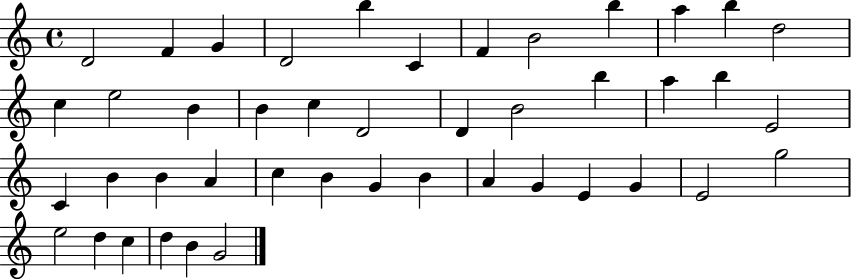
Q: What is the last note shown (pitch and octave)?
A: G4